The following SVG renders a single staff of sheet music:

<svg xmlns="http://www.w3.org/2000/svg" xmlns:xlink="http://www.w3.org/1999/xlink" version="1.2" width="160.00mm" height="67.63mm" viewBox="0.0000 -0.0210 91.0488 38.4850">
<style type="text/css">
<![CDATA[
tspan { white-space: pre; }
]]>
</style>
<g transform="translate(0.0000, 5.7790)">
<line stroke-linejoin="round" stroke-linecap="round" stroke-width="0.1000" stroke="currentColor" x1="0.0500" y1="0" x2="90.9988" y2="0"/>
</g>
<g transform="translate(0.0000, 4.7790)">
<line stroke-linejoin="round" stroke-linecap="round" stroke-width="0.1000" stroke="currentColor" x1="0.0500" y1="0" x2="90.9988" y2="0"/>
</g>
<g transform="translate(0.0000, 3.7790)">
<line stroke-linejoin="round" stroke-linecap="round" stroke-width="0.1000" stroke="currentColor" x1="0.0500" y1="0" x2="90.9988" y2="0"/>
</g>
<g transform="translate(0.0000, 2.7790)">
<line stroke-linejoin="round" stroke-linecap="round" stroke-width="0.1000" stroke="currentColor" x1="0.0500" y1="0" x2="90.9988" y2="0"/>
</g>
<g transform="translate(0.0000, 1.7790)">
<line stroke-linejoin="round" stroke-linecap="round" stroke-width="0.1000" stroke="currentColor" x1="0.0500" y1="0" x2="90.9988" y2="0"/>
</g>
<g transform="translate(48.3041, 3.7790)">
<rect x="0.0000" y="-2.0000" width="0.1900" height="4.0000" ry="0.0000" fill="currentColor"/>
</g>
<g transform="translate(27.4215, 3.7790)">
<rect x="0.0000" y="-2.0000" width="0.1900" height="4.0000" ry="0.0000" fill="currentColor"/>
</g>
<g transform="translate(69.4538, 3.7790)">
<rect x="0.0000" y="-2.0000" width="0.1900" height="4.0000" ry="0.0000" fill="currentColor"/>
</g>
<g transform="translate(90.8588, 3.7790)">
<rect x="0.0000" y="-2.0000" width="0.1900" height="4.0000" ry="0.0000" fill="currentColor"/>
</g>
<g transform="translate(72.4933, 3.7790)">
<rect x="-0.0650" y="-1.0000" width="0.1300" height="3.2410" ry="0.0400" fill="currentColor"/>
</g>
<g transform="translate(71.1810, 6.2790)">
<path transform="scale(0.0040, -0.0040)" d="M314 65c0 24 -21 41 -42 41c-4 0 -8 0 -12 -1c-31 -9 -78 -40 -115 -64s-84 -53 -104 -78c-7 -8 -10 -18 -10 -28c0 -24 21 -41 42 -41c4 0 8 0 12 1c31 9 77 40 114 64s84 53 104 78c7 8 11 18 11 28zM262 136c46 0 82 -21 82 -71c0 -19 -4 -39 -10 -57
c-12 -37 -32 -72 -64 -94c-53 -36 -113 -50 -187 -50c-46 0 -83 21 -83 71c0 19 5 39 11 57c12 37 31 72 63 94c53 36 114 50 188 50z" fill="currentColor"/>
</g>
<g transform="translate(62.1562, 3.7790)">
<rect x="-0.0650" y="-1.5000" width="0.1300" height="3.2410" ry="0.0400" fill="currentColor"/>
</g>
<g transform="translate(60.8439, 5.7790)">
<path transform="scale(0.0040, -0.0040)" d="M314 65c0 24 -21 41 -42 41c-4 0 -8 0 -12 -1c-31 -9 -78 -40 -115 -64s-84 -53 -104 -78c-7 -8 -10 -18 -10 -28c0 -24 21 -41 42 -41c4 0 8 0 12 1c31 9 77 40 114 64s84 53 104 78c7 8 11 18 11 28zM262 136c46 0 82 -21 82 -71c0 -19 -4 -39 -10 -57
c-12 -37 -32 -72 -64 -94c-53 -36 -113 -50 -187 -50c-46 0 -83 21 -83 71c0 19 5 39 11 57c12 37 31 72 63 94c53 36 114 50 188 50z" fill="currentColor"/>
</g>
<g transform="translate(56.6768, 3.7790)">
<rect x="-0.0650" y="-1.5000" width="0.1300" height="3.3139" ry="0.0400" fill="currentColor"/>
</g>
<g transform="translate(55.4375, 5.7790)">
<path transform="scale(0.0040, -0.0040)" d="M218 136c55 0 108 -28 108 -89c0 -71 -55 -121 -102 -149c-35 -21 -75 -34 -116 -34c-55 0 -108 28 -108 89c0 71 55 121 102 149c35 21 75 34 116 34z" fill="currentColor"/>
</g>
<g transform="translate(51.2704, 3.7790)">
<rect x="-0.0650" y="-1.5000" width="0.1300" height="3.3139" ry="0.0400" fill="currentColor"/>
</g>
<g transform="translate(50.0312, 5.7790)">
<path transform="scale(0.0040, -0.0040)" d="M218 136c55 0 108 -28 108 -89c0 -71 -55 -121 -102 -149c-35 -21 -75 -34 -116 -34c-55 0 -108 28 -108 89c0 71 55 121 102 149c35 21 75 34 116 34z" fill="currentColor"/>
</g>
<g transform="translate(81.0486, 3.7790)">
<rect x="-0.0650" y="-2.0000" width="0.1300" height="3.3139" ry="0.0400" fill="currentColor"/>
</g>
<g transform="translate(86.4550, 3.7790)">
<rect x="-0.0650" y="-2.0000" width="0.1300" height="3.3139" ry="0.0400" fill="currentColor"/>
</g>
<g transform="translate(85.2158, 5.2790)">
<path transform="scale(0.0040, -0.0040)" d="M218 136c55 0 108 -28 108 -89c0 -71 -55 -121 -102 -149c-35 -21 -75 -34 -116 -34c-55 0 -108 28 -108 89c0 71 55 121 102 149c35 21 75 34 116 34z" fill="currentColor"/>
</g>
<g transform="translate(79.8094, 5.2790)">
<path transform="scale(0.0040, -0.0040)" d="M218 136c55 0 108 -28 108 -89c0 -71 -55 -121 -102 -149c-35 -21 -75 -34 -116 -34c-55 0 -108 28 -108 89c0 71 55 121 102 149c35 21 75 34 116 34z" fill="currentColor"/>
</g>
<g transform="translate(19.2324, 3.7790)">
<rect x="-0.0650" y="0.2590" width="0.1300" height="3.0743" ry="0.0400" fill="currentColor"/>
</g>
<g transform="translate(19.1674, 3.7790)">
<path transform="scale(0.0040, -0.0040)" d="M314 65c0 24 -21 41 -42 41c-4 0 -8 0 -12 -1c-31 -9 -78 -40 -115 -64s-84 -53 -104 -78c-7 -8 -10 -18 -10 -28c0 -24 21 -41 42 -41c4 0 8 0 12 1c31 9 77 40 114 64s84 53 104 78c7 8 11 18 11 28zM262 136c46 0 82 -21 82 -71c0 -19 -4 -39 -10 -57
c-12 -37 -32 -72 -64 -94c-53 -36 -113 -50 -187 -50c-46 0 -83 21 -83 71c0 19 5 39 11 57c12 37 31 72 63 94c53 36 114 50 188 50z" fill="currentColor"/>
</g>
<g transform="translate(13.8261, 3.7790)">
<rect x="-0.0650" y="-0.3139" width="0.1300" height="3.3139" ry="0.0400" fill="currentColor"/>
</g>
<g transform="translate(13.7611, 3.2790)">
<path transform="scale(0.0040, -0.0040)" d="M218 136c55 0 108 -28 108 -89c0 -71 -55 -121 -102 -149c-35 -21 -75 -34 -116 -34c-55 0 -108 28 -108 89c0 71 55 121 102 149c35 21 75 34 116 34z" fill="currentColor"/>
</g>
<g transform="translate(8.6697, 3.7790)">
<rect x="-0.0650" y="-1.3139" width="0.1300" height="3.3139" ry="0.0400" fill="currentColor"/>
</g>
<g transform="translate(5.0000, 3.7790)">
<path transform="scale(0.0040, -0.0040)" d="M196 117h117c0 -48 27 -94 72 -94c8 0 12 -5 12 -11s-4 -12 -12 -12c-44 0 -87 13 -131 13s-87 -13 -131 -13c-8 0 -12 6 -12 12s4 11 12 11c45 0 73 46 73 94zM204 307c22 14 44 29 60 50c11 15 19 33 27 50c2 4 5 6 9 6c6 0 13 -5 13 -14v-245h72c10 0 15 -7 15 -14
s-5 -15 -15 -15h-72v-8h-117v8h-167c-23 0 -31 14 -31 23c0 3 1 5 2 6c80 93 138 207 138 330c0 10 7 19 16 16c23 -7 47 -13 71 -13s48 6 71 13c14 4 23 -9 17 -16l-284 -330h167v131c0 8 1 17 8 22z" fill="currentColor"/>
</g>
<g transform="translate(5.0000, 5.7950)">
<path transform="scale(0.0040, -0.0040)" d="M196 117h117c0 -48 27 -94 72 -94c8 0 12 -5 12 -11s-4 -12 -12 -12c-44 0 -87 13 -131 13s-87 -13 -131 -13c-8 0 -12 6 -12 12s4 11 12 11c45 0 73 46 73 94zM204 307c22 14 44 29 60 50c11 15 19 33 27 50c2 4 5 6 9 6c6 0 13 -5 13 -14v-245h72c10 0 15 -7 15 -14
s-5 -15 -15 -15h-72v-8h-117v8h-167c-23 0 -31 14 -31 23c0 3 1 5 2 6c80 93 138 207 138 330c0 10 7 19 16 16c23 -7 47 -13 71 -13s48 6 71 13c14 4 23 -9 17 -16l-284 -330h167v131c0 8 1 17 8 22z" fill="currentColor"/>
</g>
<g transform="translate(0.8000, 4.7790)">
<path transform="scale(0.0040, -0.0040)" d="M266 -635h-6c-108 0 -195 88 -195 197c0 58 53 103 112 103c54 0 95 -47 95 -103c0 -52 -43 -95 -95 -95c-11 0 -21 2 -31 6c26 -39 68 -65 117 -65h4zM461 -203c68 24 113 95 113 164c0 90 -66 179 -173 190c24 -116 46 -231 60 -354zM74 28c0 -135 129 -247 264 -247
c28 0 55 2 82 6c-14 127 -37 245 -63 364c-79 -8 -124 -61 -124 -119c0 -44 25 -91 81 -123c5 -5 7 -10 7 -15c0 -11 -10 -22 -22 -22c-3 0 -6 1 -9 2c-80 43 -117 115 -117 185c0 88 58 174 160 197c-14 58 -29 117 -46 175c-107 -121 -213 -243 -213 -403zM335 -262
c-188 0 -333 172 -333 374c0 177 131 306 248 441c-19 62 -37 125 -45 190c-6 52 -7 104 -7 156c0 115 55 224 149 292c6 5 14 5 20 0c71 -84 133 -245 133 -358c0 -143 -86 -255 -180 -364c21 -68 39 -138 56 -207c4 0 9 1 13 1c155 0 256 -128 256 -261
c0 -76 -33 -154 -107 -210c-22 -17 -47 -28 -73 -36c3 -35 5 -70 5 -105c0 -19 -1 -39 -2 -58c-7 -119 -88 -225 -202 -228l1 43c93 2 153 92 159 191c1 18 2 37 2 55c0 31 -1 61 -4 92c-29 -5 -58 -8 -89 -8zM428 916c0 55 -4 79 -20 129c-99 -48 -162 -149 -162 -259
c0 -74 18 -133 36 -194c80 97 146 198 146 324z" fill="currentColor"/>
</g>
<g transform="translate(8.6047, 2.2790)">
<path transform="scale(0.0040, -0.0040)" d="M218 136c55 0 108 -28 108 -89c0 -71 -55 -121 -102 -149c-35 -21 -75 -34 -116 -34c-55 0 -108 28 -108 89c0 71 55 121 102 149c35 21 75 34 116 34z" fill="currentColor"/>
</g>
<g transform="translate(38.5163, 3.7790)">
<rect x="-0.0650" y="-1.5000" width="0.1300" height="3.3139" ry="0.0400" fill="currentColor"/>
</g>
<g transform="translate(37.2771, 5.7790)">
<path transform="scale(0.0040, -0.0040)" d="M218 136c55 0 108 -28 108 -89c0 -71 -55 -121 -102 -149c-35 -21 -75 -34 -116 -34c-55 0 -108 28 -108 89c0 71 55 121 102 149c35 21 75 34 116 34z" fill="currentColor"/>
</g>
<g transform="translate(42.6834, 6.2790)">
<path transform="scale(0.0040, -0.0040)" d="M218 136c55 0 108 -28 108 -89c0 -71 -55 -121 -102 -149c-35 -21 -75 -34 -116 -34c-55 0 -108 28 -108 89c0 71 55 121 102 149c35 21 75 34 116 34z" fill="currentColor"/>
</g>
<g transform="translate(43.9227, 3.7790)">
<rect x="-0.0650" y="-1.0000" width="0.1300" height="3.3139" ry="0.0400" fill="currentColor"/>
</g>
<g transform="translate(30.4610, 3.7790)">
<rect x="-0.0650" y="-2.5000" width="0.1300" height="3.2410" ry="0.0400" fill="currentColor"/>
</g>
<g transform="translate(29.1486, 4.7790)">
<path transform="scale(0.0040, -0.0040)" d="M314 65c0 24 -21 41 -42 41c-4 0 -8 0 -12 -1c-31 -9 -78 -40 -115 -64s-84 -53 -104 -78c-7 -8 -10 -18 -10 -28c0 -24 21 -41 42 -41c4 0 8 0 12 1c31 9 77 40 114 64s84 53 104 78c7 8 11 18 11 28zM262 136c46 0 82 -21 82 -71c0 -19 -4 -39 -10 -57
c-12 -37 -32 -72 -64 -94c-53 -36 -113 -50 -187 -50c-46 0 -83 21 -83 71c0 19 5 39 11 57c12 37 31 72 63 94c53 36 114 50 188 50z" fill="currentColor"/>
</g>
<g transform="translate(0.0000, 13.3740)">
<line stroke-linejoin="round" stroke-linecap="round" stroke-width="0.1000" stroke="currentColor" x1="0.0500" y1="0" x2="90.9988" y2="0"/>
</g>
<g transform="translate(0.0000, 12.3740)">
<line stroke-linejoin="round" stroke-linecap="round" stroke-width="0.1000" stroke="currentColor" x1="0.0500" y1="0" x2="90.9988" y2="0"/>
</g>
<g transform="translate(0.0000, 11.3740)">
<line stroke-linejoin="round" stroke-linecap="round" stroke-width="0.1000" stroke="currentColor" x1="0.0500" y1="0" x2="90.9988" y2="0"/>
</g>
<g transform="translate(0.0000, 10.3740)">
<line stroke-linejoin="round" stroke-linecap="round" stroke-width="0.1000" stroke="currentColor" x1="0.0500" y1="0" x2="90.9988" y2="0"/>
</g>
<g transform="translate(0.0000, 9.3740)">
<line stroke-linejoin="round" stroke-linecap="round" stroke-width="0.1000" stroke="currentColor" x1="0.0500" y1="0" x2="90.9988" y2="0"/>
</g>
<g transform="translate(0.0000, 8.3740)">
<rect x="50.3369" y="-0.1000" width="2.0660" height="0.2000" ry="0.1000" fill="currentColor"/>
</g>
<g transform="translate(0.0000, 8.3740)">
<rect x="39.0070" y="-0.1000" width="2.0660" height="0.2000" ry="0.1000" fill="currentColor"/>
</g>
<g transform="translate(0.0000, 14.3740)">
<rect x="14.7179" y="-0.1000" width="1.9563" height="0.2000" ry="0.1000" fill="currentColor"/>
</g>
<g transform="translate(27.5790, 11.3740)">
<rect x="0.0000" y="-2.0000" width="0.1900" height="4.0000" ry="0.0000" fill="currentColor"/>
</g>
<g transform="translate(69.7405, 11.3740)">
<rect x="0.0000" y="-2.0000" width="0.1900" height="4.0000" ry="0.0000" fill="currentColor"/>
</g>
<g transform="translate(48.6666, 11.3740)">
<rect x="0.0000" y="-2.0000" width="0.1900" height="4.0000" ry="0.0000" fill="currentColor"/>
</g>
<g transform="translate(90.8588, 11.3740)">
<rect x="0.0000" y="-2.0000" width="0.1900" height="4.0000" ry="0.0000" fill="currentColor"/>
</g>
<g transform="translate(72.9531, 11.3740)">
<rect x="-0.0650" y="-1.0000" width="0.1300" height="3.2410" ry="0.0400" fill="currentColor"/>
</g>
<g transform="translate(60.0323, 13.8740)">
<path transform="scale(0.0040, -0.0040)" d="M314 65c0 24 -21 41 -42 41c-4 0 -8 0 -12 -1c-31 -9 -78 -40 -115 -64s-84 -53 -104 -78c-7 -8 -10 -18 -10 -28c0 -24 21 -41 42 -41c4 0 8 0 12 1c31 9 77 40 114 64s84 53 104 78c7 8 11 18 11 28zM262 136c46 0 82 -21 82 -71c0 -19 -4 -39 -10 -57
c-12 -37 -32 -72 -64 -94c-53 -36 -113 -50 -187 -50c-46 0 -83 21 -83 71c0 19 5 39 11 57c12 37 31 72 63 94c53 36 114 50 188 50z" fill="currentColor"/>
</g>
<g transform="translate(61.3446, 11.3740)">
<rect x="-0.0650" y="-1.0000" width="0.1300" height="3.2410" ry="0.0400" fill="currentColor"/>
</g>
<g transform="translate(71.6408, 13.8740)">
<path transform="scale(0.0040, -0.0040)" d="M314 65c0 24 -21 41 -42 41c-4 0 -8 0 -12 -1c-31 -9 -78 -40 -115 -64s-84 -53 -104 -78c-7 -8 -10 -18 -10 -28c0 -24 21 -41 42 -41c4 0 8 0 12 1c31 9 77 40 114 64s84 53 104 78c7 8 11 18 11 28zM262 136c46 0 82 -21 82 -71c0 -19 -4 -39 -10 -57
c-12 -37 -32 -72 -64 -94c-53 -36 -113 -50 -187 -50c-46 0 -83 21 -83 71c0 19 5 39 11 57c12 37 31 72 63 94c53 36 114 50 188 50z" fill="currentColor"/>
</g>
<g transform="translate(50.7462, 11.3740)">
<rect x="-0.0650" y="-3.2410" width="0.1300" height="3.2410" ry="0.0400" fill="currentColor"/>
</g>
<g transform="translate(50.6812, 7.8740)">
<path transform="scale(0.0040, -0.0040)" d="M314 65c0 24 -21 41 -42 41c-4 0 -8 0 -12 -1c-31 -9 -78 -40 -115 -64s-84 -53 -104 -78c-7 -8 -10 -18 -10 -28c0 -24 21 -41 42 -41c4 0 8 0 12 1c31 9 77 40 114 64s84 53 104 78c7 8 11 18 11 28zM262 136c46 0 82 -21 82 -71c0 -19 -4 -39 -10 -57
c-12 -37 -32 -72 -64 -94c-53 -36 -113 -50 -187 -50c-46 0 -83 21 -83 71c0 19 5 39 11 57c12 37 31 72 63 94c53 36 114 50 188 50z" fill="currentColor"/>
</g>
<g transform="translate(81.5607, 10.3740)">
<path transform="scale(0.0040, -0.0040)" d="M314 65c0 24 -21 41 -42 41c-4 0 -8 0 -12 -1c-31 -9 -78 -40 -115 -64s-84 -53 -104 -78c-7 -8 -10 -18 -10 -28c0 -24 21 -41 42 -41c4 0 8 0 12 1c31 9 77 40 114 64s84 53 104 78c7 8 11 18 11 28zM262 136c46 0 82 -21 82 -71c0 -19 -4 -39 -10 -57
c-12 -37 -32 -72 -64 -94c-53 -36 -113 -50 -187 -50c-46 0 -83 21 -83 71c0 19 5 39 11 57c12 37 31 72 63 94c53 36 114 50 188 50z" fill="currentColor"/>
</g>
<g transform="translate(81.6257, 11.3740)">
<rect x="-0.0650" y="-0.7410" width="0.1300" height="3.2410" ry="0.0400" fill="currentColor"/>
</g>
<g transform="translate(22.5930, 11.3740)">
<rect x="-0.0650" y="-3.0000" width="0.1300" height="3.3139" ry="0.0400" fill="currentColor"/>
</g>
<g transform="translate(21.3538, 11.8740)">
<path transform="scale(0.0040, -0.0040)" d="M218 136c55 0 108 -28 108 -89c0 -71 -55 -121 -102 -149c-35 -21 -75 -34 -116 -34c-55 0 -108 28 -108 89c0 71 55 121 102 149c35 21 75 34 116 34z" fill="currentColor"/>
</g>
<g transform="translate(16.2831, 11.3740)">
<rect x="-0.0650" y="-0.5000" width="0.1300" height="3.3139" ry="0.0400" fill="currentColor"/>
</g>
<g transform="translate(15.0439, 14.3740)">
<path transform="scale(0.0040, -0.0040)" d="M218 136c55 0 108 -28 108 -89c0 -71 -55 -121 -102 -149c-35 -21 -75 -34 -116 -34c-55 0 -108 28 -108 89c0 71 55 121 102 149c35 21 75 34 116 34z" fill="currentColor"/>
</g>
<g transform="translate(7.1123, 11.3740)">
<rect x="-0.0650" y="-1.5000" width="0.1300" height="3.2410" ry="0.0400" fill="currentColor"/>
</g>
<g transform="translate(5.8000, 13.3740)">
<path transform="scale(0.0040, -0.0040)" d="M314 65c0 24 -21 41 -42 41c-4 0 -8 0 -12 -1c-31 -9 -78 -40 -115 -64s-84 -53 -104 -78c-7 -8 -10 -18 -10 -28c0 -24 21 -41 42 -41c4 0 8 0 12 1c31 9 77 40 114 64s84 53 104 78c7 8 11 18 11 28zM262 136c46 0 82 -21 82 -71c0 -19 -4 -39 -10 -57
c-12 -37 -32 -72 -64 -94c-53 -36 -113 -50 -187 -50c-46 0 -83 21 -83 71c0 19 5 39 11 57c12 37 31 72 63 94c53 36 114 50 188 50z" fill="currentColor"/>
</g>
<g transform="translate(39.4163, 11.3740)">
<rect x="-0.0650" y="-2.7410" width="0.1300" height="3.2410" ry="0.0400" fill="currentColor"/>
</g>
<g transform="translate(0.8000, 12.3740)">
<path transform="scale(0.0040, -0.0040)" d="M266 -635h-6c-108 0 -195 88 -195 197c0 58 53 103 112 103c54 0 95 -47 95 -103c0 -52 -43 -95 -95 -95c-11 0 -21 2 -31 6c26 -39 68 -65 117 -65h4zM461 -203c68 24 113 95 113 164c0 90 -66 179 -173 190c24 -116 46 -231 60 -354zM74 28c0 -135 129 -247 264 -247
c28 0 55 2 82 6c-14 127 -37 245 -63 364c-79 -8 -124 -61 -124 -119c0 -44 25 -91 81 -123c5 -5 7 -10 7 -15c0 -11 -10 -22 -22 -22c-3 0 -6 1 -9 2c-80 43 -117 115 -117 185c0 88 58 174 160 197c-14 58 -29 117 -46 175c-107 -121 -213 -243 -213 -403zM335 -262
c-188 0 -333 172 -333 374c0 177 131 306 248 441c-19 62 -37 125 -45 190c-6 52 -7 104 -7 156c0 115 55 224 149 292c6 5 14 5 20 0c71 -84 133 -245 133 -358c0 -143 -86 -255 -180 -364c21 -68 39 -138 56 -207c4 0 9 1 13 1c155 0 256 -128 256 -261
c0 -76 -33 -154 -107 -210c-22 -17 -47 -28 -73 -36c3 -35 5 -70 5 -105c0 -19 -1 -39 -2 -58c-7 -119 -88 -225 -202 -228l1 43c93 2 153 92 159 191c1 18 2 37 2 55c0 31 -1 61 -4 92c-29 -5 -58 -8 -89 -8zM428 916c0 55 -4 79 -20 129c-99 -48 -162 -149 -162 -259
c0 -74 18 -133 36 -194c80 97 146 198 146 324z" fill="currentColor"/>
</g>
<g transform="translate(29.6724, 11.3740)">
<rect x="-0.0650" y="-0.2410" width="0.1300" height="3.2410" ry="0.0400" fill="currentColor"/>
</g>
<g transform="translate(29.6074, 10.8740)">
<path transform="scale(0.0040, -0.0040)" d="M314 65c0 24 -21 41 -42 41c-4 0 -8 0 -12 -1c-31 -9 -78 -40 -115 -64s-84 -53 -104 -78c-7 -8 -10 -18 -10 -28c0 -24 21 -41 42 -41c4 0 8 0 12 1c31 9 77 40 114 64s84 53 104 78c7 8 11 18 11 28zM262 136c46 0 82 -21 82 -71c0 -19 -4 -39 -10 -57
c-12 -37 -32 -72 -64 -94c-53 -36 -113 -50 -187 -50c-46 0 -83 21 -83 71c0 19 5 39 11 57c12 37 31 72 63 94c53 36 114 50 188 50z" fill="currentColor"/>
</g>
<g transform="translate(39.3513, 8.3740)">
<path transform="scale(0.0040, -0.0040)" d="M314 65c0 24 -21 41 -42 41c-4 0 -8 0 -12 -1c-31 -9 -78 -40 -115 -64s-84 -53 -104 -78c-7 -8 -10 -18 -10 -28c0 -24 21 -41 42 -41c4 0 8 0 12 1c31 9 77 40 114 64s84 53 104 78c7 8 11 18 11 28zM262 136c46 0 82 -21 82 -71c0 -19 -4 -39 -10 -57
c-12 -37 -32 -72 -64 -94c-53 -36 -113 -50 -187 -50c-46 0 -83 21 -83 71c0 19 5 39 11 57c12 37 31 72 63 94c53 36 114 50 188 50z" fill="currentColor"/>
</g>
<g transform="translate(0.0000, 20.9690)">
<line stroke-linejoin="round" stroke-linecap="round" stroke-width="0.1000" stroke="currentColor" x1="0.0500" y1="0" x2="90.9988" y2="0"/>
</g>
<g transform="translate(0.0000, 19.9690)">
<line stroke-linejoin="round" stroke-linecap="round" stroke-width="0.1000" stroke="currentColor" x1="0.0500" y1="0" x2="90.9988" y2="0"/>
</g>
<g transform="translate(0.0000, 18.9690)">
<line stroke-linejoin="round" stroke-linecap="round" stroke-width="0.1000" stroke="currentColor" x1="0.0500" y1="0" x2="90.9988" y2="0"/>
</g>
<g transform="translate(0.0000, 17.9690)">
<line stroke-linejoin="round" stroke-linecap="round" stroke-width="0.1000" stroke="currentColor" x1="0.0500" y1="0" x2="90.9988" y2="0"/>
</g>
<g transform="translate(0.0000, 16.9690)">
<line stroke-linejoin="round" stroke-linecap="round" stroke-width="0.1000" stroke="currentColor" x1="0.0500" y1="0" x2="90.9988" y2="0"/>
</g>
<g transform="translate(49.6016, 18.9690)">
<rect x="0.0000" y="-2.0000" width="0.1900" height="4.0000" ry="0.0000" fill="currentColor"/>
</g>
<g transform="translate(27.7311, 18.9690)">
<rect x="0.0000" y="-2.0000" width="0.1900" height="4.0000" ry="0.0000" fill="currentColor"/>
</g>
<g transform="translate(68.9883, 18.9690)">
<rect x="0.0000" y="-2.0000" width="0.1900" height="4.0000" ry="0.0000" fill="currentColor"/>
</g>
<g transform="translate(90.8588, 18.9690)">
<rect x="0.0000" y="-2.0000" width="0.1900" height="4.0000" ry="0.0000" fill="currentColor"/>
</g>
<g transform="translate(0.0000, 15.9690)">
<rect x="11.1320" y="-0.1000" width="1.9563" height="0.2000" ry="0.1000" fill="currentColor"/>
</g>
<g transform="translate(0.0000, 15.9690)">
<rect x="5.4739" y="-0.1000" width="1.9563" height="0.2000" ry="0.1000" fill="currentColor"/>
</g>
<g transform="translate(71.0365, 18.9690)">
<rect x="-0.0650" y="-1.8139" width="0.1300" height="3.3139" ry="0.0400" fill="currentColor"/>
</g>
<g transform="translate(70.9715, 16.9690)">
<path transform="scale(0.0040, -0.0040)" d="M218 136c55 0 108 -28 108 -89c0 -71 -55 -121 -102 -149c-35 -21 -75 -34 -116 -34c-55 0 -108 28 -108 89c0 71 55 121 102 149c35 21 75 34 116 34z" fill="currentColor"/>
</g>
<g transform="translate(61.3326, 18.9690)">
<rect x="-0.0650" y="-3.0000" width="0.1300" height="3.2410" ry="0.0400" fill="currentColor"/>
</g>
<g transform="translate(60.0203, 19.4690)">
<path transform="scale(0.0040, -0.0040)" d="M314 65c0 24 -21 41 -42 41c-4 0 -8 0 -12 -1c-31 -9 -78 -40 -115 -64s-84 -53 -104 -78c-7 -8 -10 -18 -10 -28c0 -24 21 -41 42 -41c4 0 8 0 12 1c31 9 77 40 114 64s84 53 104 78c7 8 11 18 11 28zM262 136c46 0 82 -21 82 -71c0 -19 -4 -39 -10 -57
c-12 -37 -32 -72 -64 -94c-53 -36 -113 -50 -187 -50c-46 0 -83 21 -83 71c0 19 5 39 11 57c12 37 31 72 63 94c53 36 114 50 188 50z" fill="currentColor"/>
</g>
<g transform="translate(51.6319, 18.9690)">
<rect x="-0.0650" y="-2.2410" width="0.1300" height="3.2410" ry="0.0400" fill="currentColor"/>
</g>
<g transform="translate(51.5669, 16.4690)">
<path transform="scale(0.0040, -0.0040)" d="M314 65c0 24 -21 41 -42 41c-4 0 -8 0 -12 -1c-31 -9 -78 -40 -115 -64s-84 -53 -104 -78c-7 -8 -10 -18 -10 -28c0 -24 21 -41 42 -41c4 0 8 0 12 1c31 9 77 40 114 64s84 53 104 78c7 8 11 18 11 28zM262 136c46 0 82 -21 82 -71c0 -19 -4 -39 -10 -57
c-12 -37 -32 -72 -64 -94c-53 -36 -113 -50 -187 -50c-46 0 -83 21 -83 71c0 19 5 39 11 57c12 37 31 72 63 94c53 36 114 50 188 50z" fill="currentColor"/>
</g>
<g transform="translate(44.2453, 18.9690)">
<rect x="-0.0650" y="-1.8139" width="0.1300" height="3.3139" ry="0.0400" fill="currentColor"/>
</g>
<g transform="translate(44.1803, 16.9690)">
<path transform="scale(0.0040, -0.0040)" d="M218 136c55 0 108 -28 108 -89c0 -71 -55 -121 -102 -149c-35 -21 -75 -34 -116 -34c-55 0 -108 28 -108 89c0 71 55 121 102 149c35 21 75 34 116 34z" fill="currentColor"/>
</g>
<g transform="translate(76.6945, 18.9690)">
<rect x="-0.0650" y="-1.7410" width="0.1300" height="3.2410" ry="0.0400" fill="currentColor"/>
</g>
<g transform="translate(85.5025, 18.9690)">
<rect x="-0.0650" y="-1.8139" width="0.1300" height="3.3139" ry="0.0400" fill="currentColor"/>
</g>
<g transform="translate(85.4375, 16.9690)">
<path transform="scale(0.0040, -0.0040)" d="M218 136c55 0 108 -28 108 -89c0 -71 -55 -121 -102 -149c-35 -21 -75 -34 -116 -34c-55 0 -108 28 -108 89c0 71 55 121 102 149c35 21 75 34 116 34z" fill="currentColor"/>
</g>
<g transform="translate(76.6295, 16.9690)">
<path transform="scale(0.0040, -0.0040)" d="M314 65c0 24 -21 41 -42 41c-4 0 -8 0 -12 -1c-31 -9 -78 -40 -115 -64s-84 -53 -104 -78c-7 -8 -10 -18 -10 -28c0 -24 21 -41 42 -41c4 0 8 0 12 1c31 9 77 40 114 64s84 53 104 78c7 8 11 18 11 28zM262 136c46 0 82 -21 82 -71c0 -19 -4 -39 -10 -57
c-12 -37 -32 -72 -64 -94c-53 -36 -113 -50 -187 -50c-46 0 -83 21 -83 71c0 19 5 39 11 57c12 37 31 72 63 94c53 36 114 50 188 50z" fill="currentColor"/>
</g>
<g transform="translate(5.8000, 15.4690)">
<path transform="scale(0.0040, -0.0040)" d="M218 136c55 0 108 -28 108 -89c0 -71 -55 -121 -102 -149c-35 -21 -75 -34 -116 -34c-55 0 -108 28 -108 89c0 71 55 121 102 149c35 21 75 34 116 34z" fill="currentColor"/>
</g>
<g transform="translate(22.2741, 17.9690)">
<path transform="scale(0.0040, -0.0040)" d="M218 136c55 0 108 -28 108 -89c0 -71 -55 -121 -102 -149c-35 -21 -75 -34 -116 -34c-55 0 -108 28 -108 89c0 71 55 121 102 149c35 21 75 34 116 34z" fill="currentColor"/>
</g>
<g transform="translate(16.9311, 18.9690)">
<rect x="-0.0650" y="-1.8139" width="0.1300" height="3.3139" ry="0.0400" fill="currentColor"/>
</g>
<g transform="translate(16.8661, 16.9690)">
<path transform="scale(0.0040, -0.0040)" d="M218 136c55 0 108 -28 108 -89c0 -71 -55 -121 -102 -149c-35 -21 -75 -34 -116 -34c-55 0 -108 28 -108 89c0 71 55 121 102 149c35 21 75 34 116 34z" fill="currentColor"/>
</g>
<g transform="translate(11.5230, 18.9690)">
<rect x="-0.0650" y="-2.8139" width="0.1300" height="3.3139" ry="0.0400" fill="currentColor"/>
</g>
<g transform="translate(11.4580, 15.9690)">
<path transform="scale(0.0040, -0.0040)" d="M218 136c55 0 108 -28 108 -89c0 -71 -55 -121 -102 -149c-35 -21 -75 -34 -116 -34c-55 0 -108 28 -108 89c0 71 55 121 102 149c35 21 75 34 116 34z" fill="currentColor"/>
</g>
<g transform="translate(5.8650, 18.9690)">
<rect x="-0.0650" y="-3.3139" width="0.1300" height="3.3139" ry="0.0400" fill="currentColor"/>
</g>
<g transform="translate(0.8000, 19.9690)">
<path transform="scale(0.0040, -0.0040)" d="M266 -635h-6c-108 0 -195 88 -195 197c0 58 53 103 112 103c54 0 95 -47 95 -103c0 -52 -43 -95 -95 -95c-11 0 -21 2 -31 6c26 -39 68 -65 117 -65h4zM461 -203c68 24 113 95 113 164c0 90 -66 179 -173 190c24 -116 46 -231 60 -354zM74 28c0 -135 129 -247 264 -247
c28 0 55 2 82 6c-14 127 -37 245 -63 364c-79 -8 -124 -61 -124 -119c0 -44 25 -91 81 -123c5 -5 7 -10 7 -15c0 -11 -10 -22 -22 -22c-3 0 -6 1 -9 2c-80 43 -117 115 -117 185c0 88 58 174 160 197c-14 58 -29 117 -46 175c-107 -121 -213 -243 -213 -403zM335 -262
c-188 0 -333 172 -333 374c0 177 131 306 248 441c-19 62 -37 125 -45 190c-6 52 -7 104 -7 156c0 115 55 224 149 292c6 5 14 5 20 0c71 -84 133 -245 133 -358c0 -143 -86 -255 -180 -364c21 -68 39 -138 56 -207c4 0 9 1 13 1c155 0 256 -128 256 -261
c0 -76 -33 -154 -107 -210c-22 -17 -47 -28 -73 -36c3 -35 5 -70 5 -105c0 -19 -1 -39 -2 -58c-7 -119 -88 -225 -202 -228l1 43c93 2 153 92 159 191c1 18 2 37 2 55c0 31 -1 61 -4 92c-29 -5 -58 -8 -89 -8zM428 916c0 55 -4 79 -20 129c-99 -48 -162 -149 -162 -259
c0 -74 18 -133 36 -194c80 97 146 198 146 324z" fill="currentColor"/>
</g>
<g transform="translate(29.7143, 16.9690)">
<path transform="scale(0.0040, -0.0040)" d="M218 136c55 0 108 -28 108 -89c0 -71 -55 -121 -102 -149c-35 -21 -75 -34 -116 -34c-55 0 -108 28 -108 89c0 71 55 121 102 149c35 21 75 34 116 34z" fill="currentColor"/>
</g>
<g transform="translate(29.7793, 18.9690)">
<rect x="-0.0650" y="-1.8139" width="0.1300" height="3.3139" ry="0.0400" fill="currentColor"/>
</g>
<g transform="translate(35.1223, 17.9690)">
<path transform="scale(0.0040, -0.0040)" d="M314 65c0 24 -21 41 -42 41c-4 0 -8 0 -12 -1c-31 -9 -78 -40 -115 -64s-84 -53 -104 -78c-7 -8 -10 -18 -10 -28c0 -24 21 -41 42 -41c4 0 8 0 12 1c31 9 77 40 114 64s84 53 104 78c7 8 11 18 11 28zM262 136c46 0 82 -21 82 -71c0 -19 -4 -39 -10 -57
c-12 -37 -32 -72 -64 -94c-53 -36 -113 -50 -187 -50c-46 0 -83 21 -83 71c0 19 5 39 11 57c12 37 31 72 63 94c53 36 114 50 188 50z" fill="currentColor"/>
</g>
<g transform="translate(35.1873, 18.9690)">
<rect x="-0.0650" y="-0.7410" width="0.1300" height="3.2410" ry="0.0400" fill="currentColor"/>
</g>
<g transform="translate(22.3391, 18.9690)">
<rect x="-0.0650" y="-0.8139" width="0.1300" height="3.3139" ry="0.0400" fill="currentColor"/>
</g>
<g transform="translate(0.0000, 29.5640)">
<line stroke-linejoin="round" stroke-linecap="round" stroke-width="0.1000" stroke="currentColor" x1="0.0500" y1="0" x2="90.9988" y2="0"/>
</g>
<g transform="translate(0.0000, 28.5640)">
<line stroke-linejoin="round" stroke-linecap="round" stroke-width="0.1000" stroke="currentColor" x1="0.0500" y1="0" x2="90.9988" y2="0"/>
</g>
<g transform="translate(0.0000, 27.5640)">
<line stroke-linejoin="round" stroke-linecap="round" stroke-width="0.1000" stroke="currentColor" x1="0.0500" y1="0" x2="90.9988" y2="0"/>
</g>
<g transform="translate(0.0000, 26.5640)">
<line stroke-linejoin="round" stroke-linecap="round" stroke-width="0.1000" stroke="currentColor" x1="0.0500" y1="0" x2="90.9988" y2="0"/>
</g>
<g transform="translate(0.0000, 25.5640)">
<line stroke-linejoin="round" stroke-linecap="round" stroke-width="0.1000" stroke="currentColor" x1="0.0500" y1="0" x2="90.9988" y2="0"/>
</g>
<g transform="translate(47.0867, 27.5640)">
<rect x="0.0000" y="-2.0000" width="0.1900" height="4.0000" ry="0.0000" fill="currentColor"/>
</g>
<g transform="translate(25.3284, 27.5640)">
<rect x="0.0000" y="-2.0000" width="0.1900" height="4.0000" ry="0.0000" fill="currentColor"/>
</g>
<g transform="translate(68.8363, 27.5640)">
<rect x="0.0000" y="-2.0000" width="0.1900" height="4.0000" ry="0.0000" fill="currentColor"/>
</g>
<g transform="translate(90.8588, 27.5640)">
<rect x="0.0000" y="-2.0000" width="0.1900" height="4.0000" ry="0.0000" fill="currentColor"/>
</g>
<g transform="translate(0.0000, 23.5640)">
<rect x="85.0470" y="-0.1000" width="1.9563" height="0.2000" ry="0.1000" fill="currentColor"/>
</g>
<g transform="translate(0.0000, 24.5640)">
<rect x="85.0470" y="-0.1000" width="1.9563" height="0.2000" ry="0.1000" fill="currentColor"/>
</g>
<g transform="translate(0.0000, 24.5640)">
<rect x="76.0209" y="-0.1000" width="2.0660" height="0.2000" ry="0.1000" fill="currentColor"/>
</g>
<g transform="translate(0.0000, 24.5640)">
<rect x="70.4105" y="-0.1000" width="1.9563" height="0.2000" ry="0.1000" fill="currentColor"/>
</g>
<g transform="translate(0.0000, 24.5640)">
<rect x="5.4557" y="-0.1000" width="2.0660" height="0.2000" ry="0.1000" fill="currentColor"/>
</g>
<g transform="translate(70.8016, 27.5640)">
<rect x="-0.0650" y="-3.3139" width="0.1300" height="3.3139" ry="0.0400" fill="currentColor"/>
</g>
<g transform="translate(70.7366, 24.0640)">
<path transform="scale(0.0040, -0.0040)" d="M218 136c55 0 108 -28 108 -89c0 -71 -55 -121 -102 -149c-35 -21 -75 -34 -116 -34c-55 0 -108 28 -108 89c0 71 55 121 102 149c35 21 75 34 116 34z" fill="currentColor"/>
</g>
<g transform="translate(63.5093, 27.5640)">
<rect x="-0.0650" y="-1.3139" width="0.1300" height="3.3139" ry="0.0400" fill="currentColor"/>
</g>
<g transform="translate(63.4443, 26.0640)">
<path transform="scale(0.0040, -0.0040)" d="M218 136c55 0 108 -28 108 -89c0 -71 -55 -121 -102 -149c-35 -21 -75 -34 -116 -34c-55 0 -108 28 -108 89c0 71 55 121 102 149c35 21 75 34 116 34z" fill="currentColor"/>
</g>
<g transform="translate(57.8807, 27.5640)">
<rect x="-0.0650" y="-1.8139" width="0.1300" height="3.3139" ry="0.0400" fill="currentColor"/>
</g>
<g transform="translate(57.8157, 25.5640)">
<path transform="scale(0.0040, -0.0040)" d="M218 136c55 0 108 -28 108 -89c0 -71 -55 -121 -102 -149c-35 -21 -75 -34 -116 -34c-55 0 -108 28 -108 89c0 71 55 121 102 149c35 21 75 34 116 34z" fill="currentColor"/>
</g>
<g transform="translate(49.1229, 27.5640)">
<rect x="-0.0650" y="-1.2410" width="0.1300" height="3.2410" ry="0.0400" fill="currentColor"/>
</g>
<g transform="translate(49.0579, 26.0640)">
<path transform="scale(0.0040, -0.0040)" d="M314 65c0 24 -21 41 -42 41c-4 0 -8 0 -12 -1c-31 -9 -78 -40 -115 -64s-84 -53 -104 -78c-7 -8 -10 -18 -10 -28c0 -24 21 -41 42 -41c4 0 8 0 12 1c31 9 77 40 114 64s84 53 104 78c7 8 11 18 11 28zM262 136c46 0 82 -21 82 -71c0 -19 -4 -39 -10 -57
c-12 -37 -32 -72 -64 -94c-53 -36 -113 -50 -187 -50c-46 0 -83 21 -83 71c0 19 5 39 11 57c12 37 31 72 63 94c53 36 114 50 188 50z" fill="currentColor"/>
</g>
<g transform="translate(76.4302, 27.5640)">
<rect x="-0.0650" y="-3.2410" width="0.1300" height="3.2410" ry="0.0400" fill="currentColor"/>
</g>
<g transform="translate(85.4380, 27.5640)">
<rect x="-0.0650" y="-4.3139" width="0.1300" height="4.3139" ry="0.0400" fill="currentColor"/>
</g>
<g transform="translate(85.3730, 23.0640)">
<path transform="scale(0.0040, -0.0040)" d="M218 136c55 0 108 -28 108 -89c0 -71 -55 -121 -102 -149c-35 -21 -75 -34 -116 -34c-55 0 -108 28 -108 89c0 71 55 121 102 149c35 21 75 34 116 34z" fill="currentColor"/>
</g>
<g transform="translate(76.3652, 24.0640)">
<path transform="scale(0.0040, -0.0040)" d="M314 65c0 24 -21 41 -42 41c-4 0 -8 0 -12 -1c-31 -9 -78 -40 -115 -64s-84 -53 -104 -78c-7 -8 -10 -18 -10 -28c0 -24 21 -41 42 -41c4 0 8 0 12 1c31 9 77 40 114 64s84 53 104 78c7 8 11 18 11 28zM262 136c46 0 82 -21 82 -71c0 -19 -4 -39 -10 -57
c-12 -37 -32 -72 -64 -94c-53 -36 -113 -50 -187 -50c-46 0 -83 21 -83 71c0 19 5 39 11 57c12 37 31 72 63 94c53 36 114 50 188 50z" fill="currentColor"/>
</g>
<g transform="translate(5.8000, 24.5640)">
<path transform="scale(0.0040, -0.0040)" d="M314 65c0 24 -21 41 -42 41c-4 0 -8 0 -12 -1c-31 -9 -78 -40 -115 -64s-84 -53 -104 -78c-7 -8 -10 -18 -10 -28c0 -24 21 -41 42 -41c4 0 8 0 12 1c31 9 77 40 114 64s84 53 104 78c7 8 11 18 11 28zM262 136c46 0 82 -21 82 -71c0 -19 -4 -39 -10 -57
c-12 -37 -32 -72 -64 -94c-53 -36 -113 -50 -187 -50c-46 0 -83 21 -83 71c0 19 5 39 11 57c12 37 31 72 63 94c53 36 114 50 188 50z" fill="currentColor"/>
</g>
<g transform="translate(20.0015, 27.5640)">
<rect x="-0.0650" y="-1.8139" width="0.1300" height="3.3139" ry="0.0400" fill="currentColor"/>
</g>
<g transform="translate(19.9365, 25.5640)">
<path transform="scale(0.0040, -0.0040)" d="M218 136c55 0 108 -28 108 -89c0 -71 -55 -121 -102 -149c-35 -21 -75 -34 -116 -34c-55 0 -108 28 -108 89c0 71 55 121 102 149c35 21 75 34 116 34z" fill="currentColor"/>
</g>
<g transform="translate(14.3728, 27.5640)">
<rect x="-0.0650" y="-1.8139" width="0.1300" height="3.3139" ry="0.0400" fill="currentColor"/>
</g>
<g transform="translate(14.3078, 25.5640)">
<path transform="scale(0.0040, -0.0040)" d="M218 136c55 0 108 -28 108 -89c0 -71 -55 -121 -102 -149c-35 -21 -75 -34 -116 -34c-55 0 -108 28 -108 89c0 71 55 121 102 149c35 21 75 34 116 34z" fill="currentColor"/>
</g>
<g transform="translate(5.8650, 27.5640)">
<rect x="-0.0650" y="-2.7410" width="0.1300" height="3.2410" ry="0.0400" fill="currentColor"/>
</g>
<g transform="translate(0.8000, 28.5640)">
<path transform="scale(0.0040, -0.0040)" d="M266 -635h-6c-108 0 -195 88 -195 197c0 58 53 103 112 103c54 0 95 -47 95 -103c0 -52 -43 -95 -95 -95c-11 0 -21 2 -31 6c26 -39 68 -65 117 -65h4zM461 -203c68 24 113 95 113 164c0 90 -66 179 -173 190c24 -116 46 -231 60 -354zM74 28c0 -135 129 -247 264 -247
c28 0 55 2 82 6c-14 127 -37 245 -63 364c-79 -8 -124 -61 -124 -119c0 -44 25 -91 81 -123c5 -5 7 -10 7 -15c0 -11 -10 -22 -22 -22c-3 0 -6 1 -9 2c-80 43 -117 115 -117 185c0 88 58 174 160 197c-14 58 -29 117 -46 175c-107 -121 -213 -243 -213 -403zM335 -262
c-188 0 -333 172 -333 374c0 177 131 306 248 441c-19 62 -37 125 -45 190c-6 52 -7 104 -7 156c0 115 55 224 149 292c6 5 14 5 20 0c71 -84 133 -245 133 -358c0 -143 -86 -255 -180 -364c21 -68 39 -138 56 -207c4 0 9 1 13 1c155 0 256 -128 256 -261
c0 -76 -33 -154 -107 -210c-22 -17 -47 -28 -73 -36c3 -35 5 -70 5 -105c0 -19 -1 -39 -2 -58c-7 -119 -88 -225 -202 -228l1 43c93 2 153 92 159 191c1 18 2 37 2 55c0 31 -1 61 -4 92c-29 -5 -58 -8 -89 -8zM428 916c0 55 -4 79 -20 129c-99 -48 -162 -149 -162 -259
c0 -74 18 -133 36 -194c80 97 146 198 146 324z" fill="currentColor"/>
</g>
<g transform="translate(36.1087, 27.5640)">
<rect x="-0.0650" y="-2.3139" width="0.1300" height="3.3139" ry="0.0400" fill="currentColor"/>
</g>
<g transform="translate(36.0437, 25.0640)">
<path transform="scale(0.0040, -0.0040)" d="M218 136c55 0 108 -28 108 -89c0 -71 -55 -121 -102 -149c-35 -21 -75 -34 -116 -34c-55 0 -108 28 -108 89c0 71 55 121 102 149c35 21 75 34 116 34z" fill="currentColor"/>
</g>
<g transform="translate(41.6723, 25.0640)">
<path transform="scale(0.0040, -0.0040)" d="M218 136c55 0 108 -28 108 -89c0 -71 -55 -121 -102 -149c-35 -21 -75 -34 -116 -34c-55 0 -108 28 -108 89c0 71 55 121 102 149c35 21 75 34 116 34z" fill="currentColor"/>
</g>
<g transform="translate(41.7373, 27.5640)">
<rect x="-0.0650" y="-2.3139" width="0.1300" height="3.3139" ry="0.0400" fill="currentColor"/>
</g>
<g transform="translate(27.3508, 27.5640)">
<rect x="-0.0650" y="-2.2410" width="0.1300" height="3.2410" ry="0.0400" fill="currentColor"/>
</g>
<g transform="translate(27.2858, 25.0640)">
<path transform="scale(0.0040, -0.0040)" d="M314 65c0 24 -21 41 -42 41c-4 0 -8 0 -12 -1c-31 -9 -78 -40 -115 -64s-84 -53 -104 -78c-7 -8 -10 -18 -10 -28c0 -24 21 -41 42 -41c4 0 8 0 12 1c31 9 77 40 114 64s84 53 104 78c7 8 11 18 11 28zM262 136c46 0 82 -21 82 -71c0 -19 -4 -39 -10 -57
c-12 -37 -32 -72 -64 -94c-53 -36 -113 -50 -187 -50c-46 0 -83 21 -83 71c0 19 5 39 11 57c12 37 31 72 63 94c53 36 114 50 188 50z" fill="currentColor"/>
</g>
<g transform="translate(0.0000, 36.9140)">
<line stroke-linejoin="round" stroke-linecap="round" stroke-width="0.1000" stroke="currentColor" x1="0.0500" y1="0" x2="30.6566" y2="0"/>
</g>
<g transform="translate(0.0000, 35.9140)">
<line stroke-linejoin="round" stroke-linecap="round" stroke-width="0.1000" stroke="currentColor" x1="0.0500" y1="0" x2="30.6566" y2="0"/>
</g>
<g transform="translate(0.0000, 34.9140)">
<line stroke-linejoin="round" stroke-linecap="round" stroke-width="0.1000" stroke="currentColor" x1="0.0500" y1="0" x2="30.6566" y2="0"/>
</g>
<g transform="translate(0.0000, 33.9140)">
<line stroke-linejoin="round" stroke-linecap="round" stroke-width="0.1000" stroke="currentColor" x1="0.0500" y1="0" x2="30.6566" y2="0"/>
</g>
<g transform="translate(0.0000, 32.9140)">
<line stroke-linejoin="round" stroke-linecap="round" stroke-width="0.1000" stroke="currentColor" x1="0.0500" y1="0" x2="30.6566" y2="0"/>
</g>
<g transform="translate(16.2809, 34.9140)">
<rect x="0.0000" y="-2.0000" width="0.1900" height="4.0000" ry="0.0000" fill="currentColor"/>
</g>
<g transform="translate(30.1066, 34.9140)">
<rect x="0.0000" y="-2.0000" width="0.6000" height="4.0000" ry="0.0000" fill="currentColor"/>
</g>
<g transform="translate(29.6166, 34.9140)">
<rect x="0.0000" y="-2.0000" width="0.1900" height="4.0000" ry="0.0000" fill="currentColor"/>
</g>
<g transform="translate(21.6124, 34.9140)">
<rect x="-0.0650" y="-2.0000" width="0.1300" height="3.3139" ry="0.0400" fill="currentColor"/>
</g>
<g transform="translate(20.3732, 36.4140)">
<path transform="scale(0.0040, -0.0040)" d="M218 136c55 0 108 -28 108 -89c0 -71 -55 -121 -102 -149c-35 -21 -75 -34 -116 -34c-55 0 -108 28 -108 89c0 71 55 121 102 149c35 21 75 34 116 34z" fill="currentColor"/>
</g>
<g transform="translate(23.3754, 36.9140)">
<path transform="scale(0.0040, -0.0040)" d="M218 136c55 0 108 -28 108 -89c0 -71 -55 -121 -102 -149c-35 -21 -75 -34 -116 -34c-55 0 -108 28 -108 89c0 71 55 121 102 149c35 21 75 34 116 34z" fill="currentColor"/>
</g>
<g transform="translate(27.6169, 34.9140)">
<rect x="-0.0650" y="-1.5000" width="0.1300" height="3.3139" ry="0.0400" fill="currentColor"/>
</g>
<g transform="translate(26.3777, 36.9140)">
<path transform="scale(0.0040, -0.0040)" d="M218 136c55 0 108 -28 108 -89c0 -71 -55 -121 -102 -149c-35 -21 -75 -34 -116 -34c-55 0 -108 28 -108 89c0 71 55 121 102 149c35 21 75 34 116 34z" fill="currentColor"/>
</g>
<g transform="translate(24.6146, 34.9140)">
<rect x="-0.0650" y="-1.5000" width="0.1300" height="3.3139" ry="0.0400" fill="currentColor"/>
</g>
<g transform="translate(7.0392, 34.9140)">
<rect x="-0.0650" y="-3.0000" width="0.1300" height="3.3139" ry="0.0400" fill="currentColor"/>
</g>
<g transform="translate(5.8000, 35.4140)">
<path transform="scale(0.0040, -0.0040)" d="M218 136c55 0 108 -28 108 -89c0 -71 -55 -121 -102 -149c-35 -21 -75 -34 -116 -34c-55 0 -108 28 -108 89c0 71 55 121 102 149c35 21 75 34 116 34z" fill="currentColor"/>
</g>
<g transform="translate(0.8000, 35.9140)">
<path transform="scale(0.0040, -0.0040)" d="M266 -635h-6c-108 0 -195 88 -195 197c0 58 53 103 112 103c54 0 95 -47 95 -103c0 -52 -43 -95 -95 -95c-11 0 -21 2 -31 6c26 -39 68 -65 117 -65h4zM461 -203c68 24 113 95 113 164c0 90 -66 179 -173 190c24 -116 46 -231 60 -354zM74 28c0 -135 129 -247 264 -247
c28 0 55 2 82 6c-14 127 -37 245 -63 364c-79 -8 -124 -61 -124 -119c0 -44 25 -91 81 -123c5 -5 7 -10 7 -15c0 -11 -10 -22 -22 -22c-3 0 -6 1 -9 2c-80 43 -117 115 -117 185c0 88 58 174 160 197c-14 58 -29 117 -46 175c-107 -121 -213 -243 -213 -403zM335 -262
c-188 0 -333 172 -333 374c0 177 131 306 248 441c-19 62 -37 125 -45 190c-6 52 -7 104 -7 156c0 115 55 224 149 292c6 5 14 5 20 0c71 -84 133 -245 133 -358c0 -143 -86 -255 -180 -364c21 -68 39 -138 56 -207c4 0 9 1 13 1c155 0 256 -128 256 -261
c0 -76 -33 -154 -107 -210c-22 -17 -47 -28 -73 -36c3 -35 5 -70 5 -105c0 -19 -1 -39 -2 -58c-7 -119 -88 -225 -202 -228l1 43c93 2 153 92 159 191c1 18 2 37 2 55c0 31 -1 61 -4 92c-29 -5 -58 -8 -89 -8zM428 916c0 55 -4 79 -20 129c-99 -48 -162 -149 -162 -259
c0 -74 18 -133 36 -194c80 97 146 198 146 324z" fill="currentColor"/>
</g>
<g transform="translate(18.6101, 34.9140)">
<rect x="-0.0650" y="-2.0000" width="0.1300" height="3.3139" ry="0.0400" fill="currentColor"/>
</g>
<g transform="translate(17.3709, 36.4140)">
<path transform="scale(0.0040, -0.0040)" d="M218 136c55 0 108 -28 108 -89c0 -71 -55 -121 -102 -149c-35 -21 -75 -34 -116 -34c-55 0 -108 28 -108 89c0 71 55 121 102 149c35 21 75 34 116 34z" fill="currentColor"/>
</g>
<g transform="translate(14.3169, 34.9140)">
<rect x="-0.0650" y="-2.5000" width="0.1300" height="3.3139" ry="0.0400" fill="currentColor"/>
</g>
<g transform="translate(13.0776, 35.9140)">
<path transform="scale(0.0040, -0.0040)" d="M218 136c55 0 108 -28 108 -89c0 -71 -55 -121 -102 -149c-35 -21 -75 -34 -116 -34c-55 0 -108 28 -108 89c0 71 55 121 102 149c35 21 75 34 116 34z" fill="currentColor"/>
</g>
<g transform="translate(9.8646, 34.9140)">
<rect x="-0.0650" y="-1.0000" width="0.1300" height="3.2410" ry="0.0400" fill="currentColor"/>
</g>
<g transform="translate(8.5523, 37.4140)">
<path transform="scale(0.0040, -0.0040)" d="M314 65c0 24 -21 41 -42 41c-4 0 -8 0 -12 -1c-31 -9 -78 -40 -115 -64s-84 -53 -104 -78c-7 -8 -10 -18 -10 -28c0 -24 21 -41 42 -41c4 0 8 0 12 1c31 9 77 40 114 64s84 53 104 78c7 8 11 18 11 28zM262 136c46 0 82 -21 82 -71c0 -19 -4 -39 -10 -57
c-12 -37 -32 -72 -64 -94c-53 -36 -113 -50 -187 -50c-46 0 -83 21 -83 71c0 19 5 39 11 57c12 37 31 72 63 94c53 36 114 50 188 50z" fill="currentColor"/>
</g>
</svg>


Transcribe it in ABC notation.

X:1
T:
M:4/4
L:1/8
K:C
e2 c2 B4 | G4 E2 D2 | E2 E2 E4 | D4 F2 F2 |
E4 C2 A2 | c4 a4 | b4 D4 | D4 d4 |
b2 a2 f2 d2 | f2 d4 f2 | g4 A4 | f2 f4 f2 |
a4 f2 f2 | g4 g2 g2 | e4 f2 e2 | b2 b4 d'2 |
A2 D4 G2 | F2 F2 E2 E2 |]